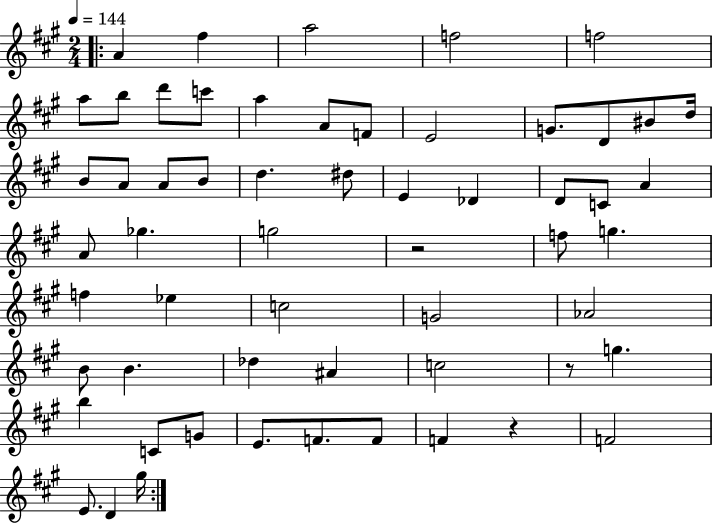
A4/q F#5/q A5/h F5/h F5/h A5/e B5/e D6/e C6/e A5/q A4/e F4/e E4/h G4/e. D4/e B#4/e D5/s B4/e A4/e A4/e B4/e D5/q. D#5/e E4/q Db4/q D4/e C4/e A4/q A4/e Gb5/q. G5/h R/h F5/e G5/q. F5/q Eb5/q C5/h G4/h Ab4/h B4/e B4/q. Db5/q A#4/q C5/h R/e G5/q. B5/q C4/e G4/e E4/e. F4/e. F4/e F4/q R/q F4/h E4/e. D4/q G#5/s